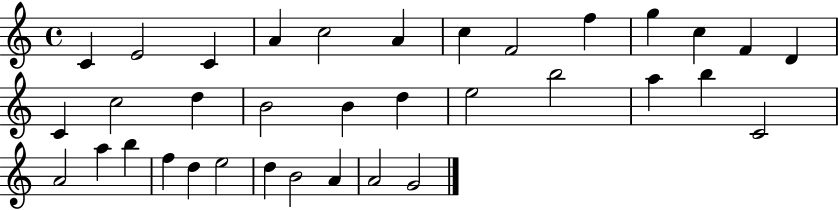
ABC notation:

X:1
T:
M:C
L:1/8
K:C
C2 E4 C2 | A2 c4 A2 | c2 F4 f2 | g2 c2 F2 D2 |
C2 c4 d2 | B4 B2 d2 | e4 b4 | a2 b2 C4 |
A4 a2 b2 | f2 d2 e4 | d2 B4 A2 | A4 G4 |]